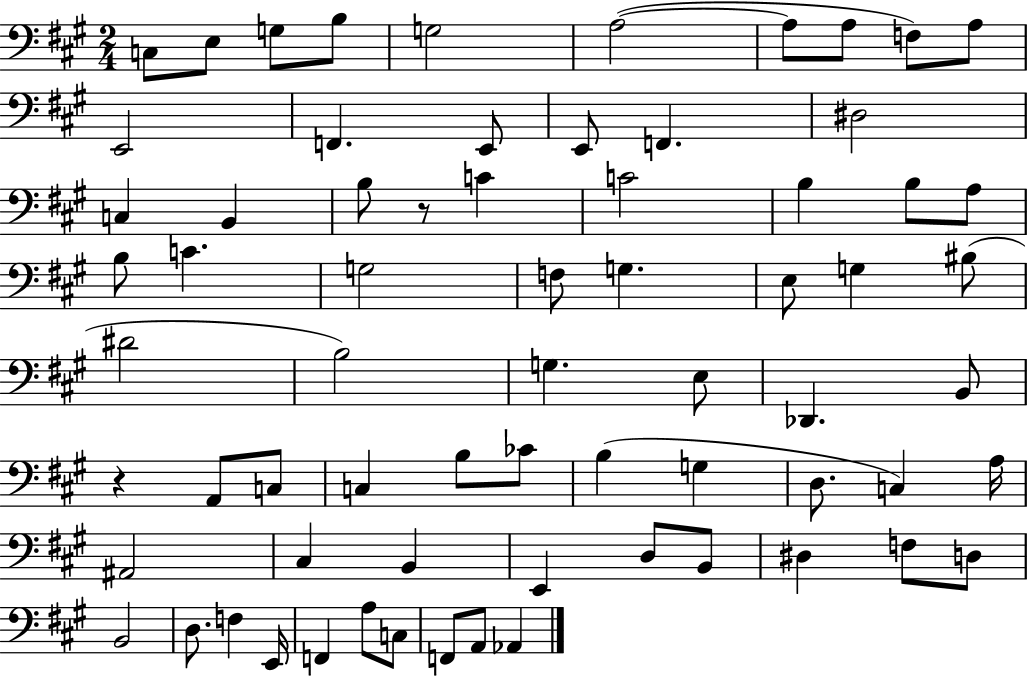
{
  \clef bass
  \numericTimeSignature
  \time 2/4
  \key a \major
  c8 e8 g8 b8 | g2 | a2~( | a8 a8 f8) a8 | \break e,2 | f,4. e,8 | e,8 f,4. | dis2 | \break c4 b,4 | b8 r8 c'4 | c'2 | b4 b8 a8 | \break b8 c'4. | g2 | f8 g4. | e8 g4 bis8( | \break dis'2 | b2) | g4. e8 | des,4. b,8 | \break r4 a,8 c8 | c4 b8 ces'8 | b4( g4 | d8. c4) a16 | \break ais,2 | cis4 b,4 | e,4 d8 b,8 | dis4 f8 d8 | \break b,2 | d8. f4 e,16 | f,4 a8 c8 | f,8 a,8 aes,4 | \break \bar "|."
}